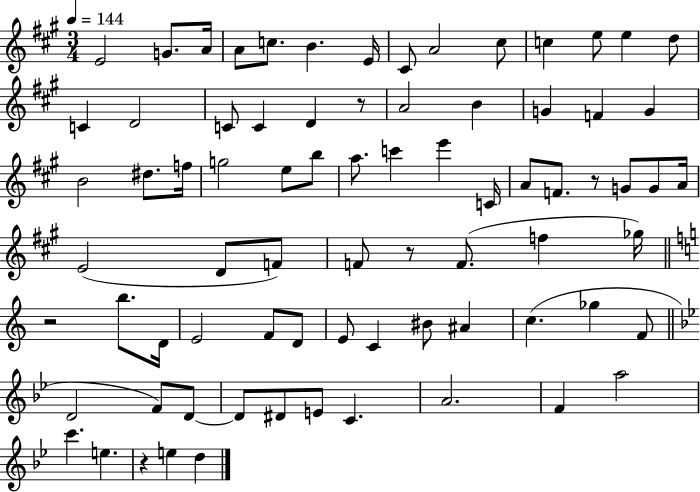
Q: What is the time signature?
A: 3/4